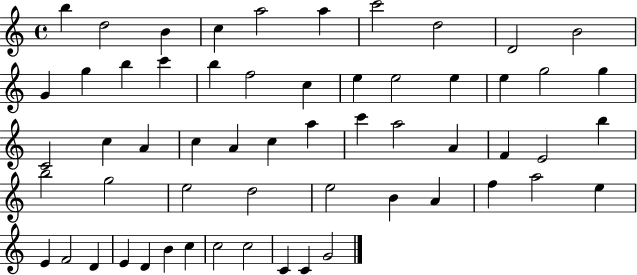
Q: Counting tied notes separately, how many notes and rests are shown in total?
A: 58